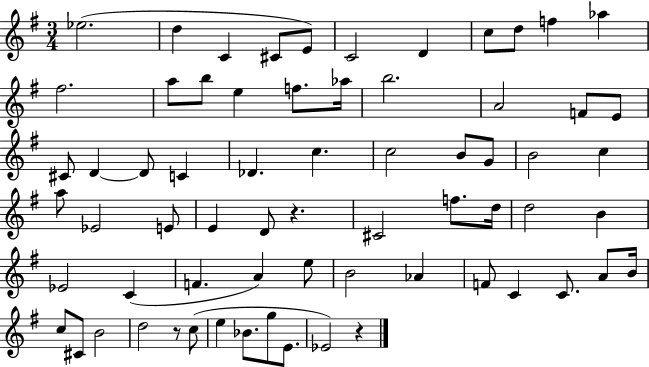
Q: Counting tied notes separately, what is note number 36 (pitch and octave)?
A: E4